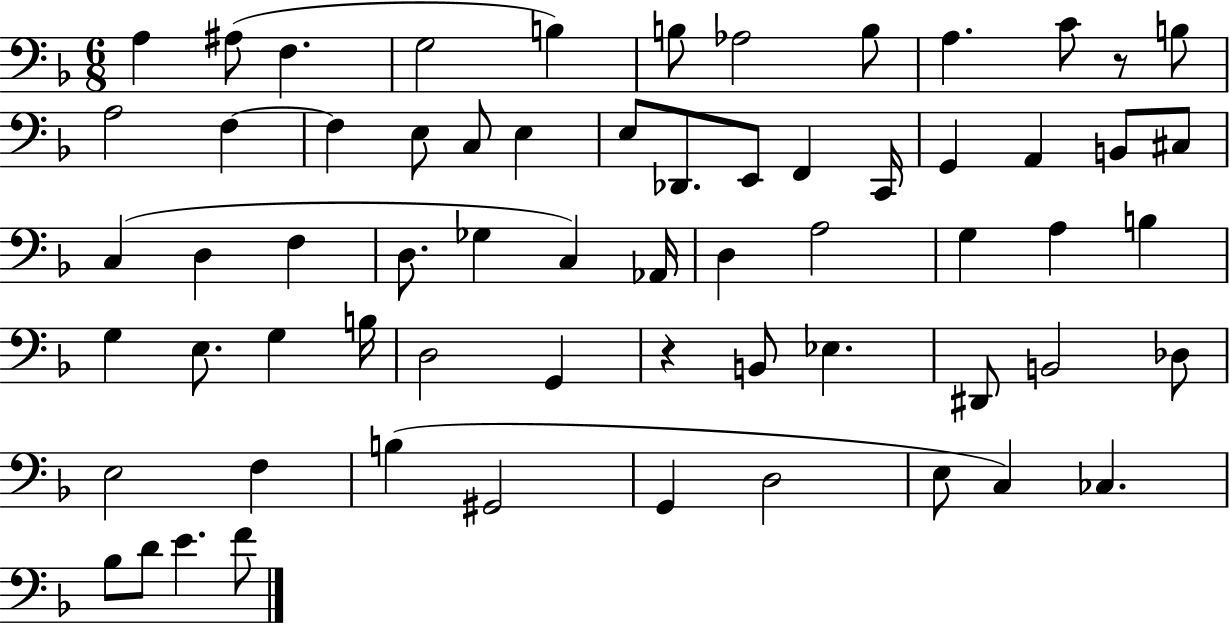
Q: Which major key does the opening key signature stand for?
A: F major